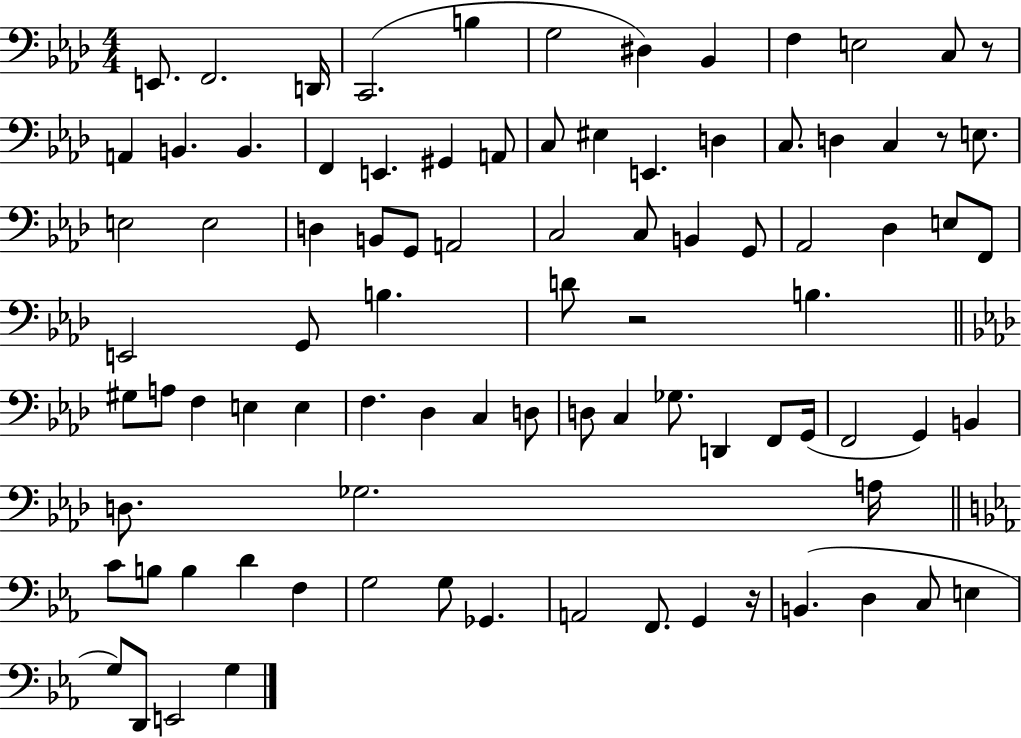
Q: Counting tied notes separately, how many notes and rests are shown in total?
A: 89